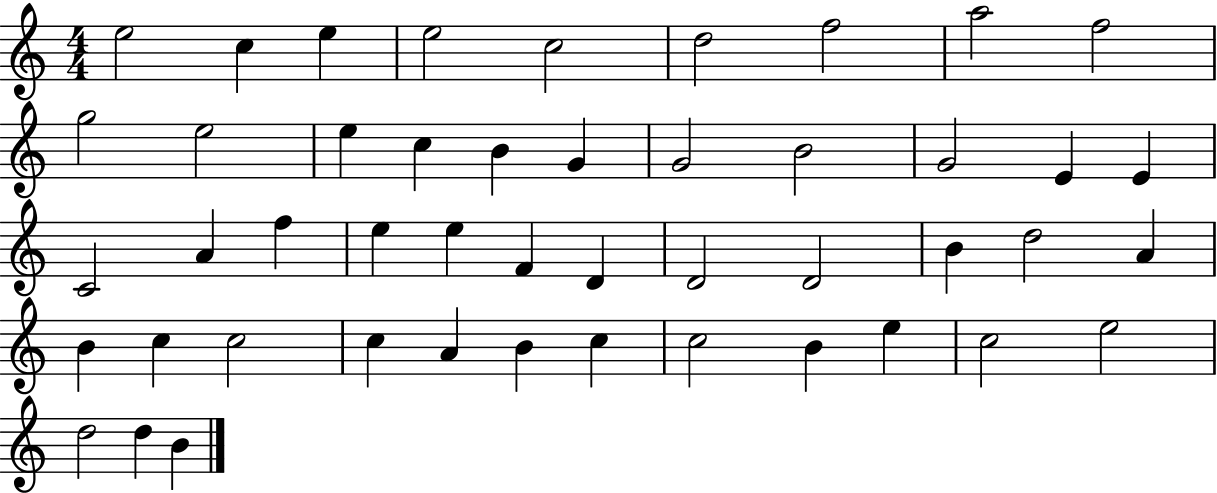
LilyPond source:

{
  \clef treble
  \numericTimeSignature
  \time 4/4
  \key c \major
  e''2 c''4 e''4 | e''2 c''2 | d''2 f''2 | a''2 f''2 | \break g''2 e''2 | e''4 c''4 b'4 g'4 | g'2 b'2 | g'2 e'4 e'4 | \break c'2 a'4 f''4 | e''4 e''4 f'4 d'4 | d'2 d'2 | b'4 d''2 a'4 | \break b'4 c''4 c''2 | c''4 a'4 b'4 c''4 | c''2 b'4 e''4 | c''2 e''2 | \break d''2 d''4 b'4 | \bar "|."
}